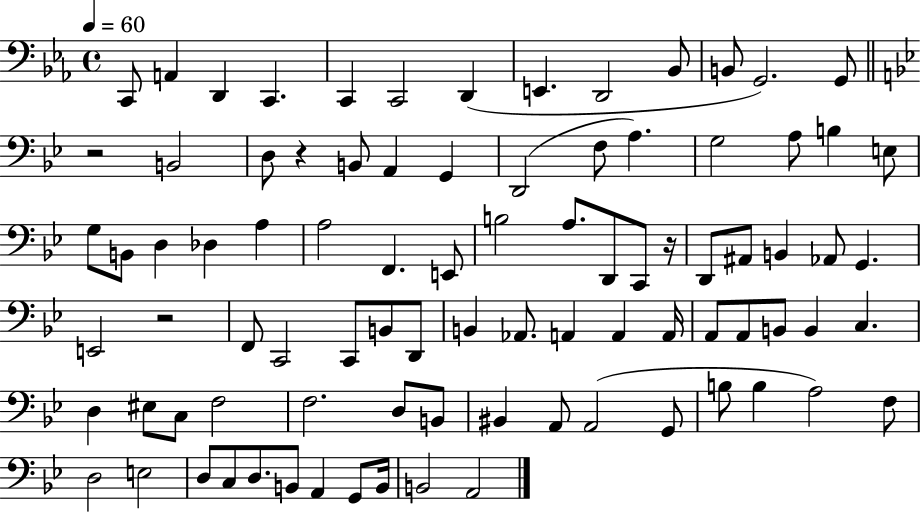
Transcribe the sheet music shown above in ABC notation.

X:1
T:
M:C
L:1/8
Q:1/4=60
K:Eb clef=bass
C,, =A,,2 D,,2 C,,3 | C,,2 C,,4 (D,,2 | =E,,3 D,,4 B,, | =B,, G,,6) G,, ||
K:Bb clef=bass
z4 =B,,4 | D, z2 =B,, A,,2 G,,2 | (D,,4 F, A,3) | G,4 A, =B,2 =E, |
G, =B,, D,2 _D,2 A,2 | A,4 F,,3 =E,, | =B,4 A,3/2 D,, C,, z/2 | D,, ^A,, =B,,2 _A,, G,,3 |
=E,,4 z4 | F,, C,,4 C,, =B,, D,, | =B,,2 _A,,3/2 =A,,2 =A,,2 =A,,/2 | A,, A,, =B,, =B,,2 C,3 |
D,2 ^E, C, F,4 | F,6 D, =B,, | ^B,,2 A,, (A,,4 G,, | =B, =B,2 A,4) F, |
D,4 =E,4 | D, C, D,3/2 =B,, A,,2 G,, =B,,/2 | =B,,4 A,,4 |]